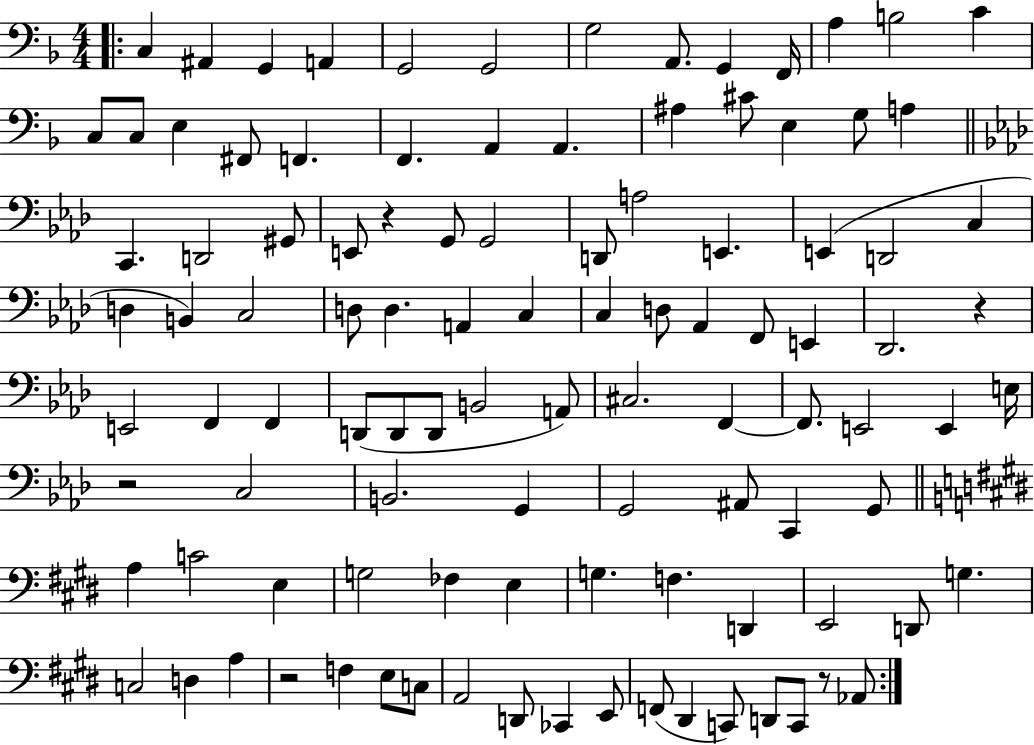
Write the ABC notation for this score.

X:1
T:
M:4/4
L:1/8
K:F clef=bass
|: C,2 ^A,,2 G,,2 =A,,2 | G,,4 G,,4 | G,4 A,,3/2 G,,2 F,,/2 | A,2 =B,4 C2 |
C, C, E,2 ^F,, =F,,3 | F,,3 A,,2 A,,3 | ^A,2 ^C E,2 G, =A,2 ||
K:Fm clef=bass
C,,3 =D,,4 ^G,, | =E,, z2 G,, G,,4 | =D,, =A,4 =E,,3 | (=E,,2 =D,,4 C,2 |
=D,2 =B,,2) C,4 | =D, =D,3 =A,,2 C,2 | C,2 =D, A,,2 F,, =E,,2 | D,,6 z2 |
=E,,4 F,,2 F,,2 | (=D,, =D,, =D,, =B,,4 =A,,) | ^C,6 F,,2- | F,,3/2 =E,,4 =E,,2 =E,/2 |
z4 C,4 | =B,,6 G,,2 | G,,4 ^A,, C,,2 G,, ||
K:E clef=bass
A,2 =C4 E,2 | =G,4 _F,2 E,2 | =G,3 =F,3 =D,,2 | E,,4 =D,, =G,3 |
=C,4 =D,2 A,2 | z4 =F,2 E, =C, | A,,4 =D,, _C,,2 E,, | (=F,, D,,2 =C,,) =D,, =C,, z _A,, :|